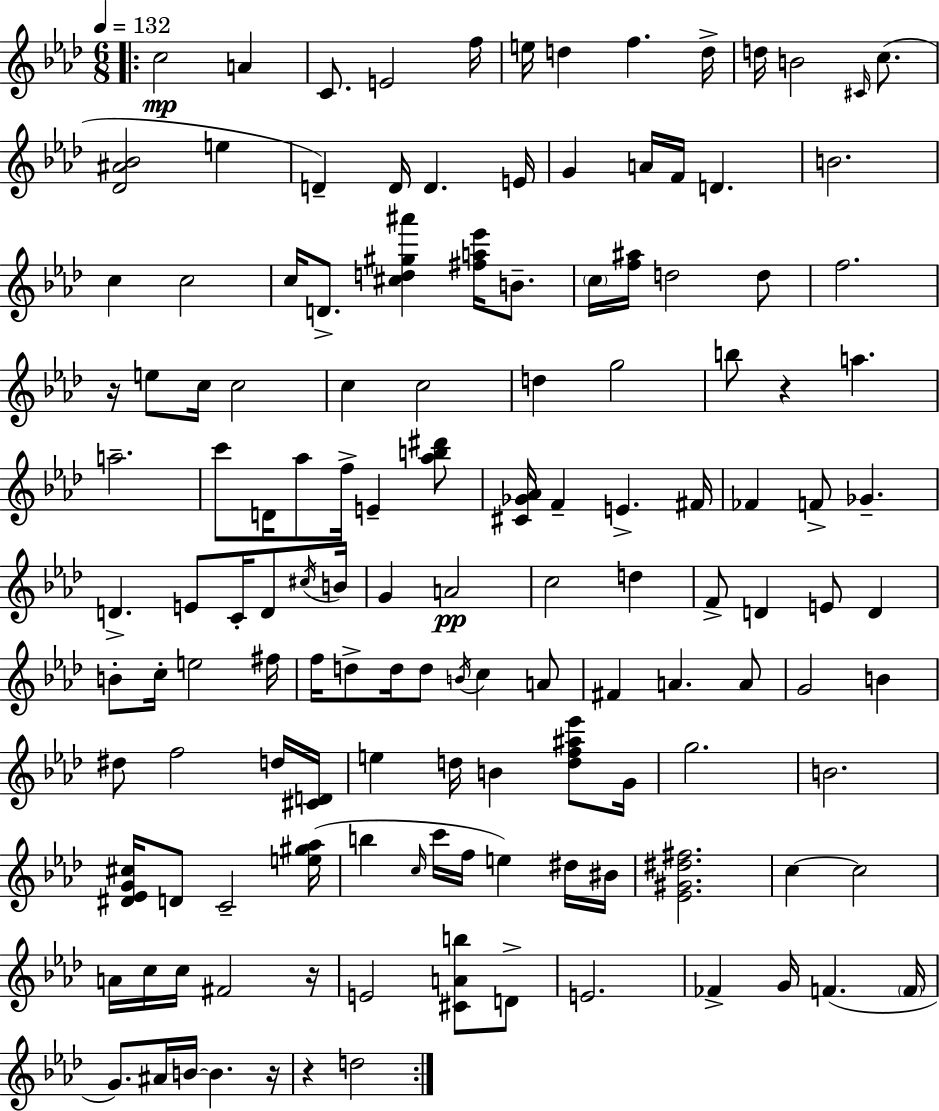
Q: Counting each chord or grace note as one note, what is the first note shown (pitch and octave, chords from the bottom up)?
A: C5